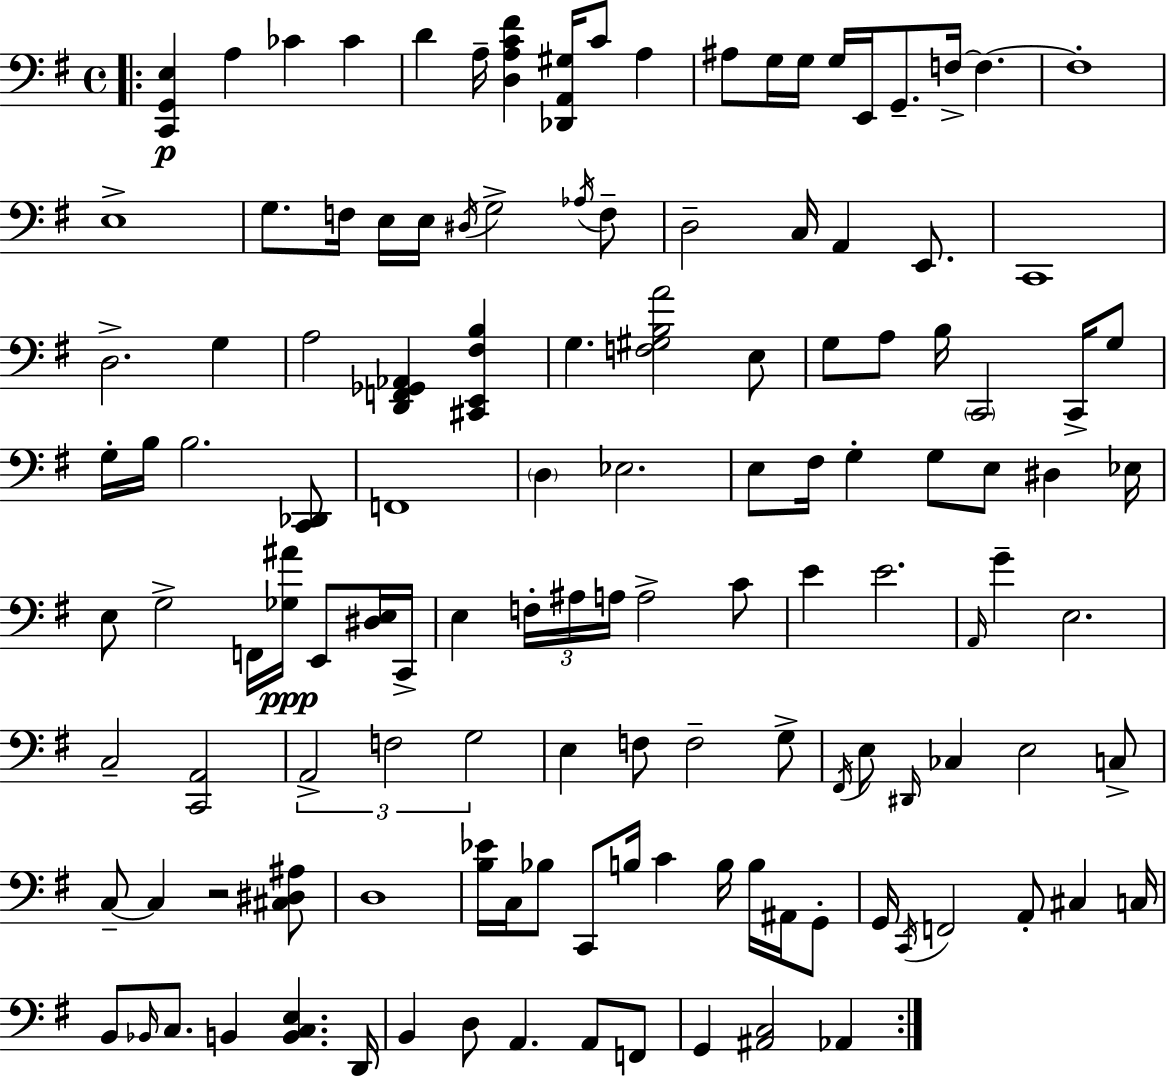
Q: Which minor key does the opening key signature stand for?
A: E minor